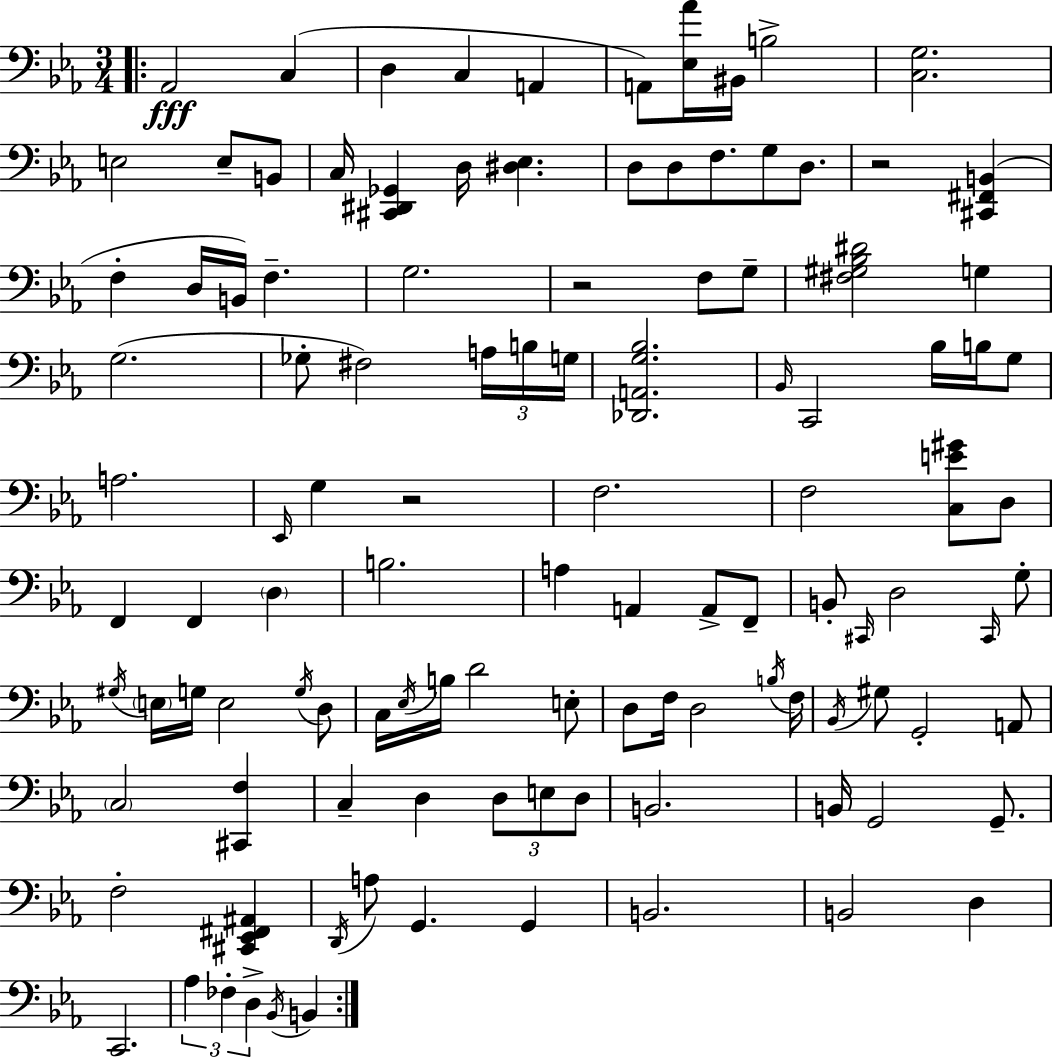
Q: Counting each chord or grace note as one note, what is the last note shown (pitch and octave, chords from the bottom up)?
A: B2